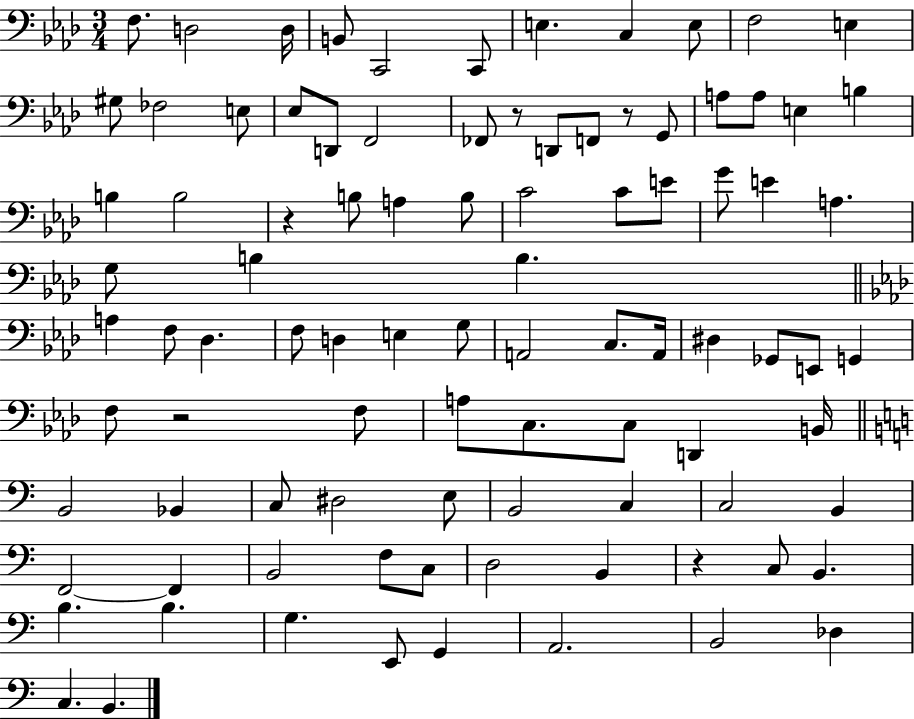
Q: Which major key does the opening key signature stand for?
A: Ab major